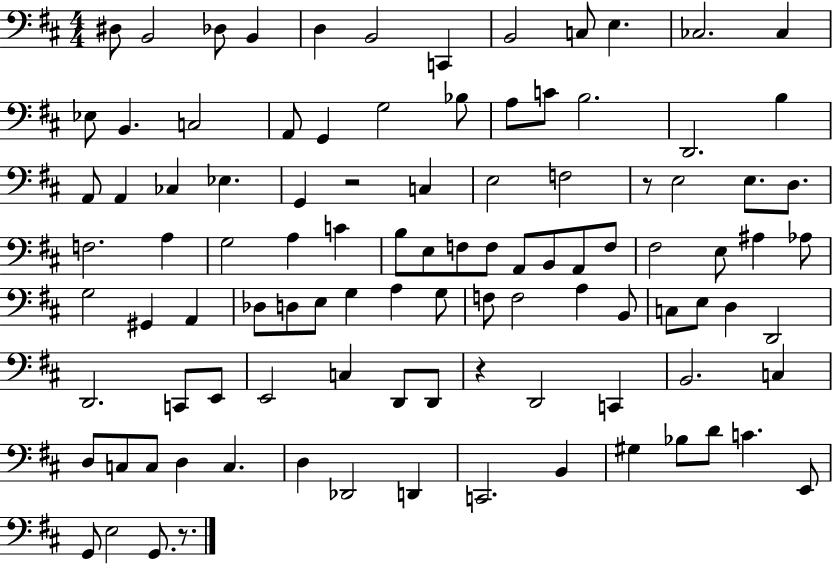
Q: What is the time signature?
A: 4/4